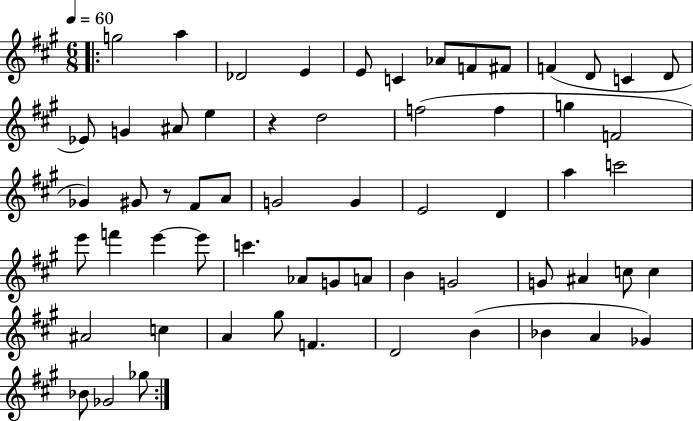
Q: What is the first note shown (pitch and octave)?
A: G5